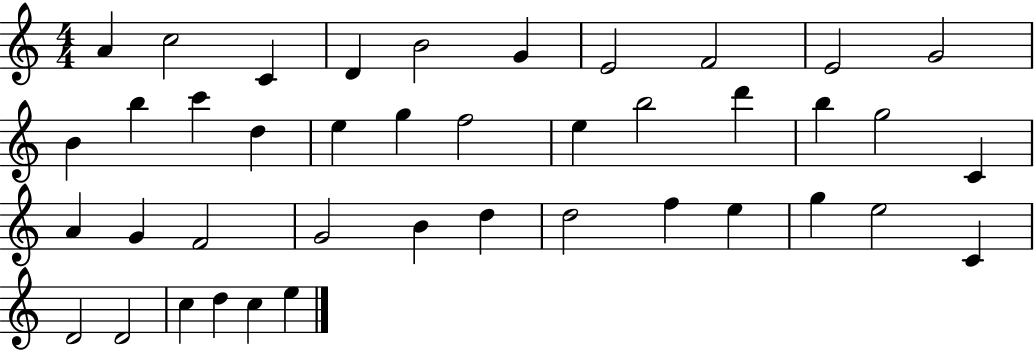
X:1
T:
M:4/4
L:1/8
K:C
A2 c4 C2 | D2 B4 G2 | E4 F4 | E4 G4 |
B2 b2 c'2 d2 | e2 g2 f4 | e2 b4 d'2 | b2 g4 C2 |
A2 G2 F4 | G4 B2 d2 | d4 f2 e2 | g2 e4 C2 |
D4 D4 | c2 d2 c2 e2 |]